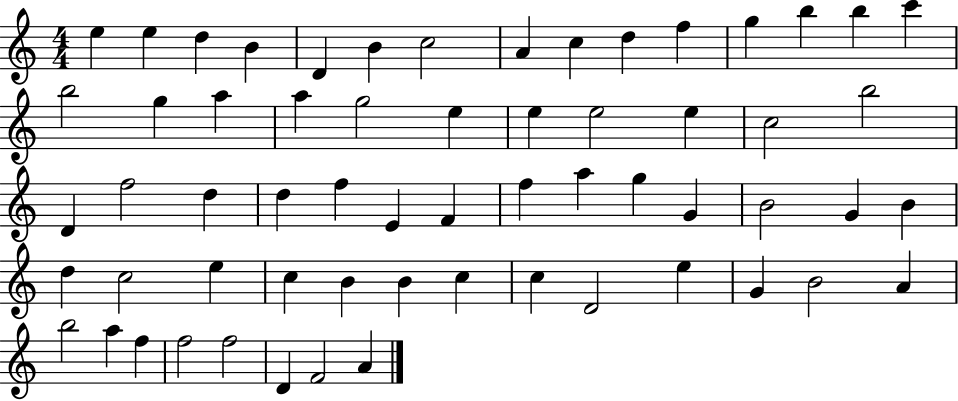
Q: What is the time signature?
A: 4/4